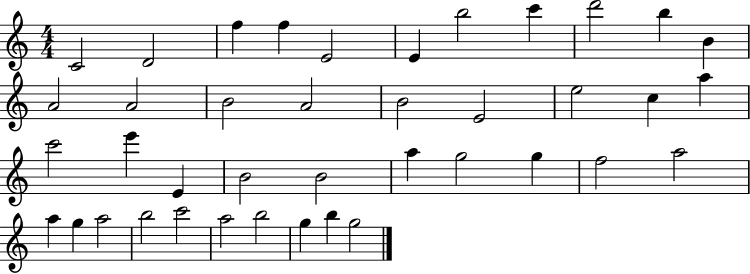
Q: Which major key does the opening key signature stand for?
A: C major